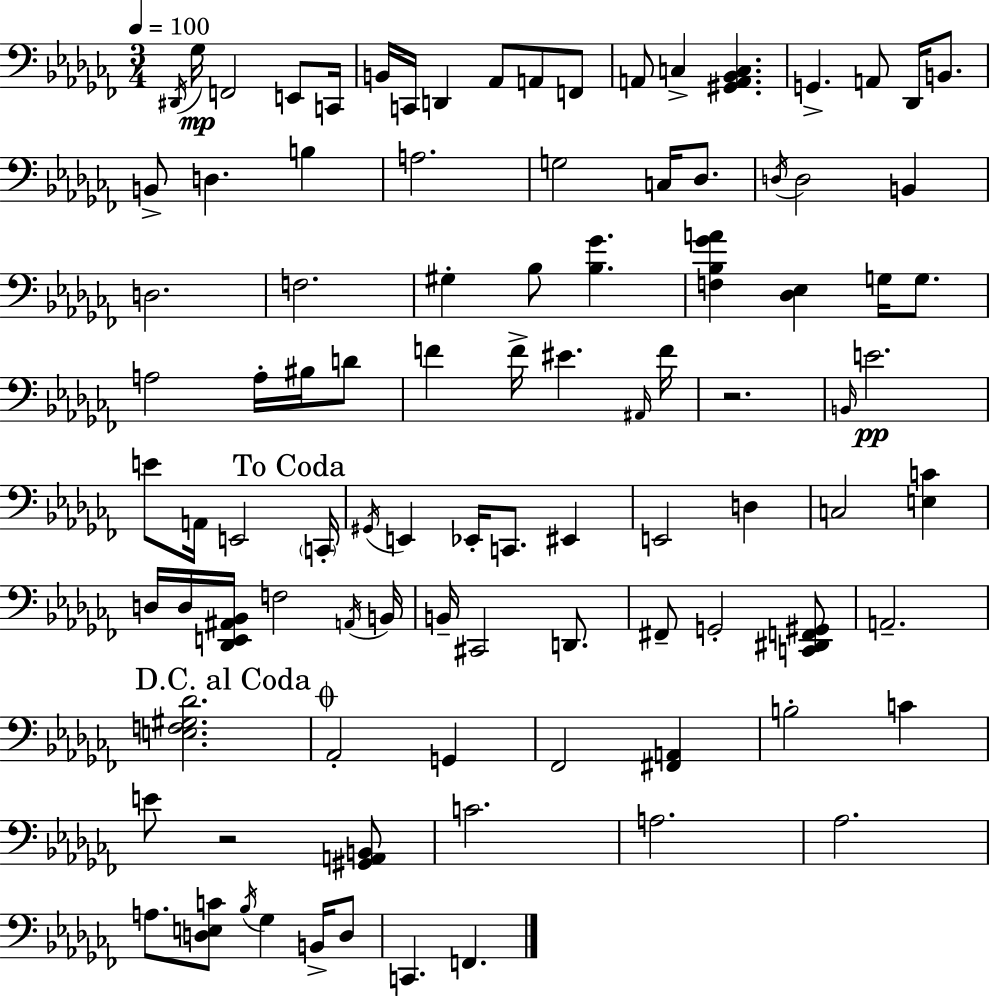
{
  \clef bass
  \numericTimeSignature
  \time 3/4
  \key aes \minor
  \tempo 4 = 100
  \acciaccatura { dis,16 }\mp ges16 f,2 e,8 c,16 | b,16 c,16 d,4 aes,8 a,8 f,8 | a,8 c4-> <gis, a, bes, c>4. | g,4.-> a,8 des,16 b,8. | \break b,8-> d4. b4 | a2. | g2 c16 des8. | \acciaccatura { d16 } d2 b,4 | \break d2. | f2. | gis4-. bes8 <bes ges'>4. | <f bes ges' a'>4 <des ees>4 g16 g8. | \break a2 a16-. bis16 d'8 | f'4 f'16-> eis'4. \grace { ais,16 } f'16 | r2. | \grace { b,16 } e'2.\pp | \break e'8 a,16 e,2 \parenthesize c,16-. | \once \override Score.RehearsalMark.break-visibility = #begin-of-line-invisible \once \override Score.RehearsalMark.self-alignment-X = #RIGHT \mark "To Coda" \acciaccatura { gis,16 } e,4 ees,16-. c,8. eis,4 | e,2 d4 | c2 <e c'>4 | \break d16 d16 <des, e, ais, bes,>16 f2 \acciaccatura { a,16 } b,16 | b,16-- cis,2 d,8. | fis,8-- g,2-. <c, dis, f, gis,>8 | a,2.-- | \break <e f gis des'>2. | \once \override Score.RehearsalMark.break-visibility = #begin-of-line-invisible \once \override Score.RehearsalMark.self-alignment-X = #RIGHT \mark "D.C. al Coda" <>^\markup { \musicglyph "scripts.coda" } aes,2-. g,4 | fes,2 <fis, a,>4 | b2-. c'4 | \break e'8 r2 <gis, a, b,>8 | c'2. | a2. | aes2. | \break a8. <d e c'>8 \acciaccatura { bes16 } ges4 b,16-> d8 | c,4. f,4. | \bar "|."
}